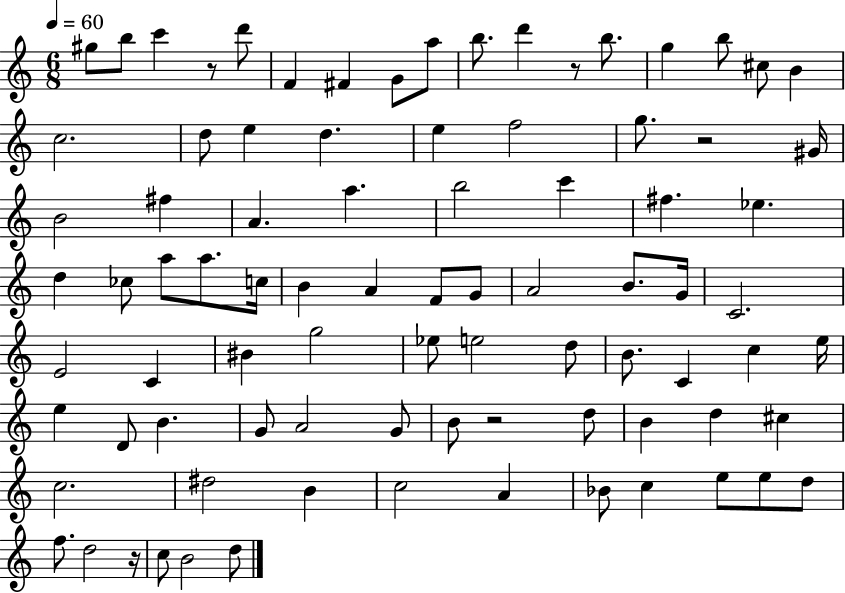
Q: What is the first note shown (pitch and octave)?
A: G#5